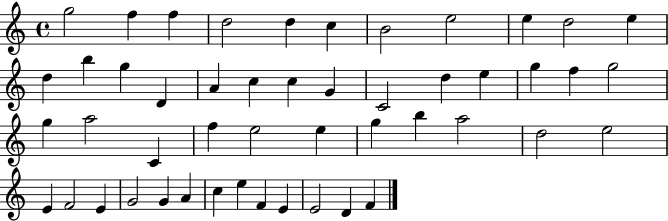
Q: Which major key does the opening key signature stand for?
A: C major